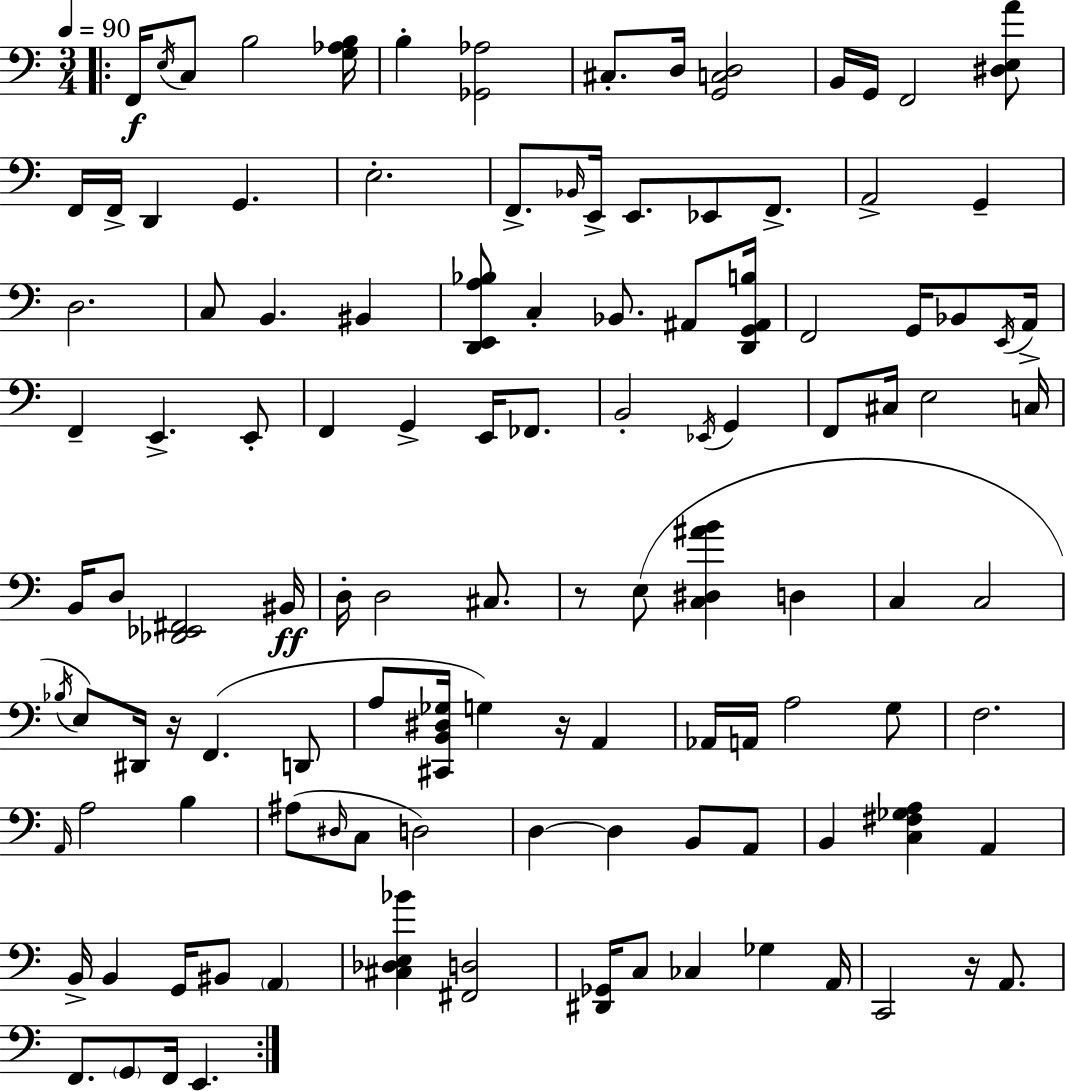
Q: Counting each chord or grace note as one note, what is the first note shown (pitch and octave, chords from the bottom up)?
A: F2